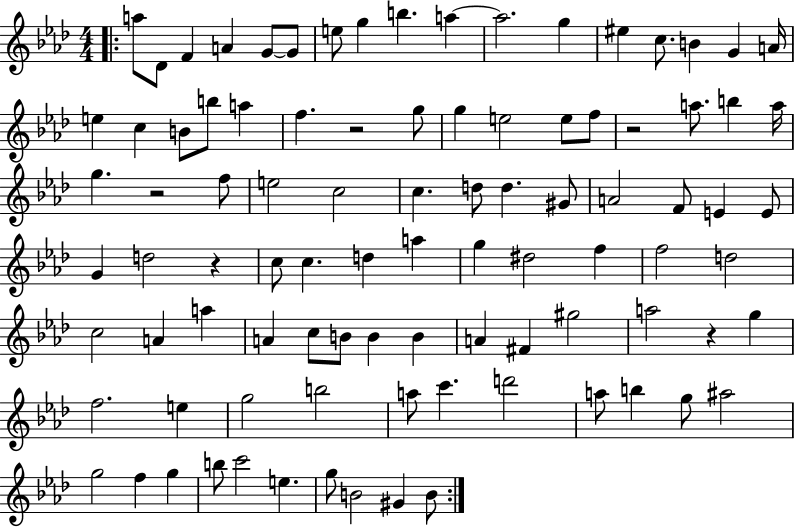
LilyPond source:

{
  \clef treble
  \numericTimeSignature
  \time 4/4
  \key aes \major
  \repeat volta 2 { \bar ".|:" a''8 des'8 f'4 a'4 g'8~ g'8 | e''8 g''4 b''4. a''4~ | a''2. g''4 | eis''4 c''8. b'4 g'4 a'16 | \break e''4 c''4 b'8 b''8 a''4 | f''4. r2 g''8 | g''4 e''2 e''8 f''8 | r2 a''8. b''4 a''16 | \break g''4. r2 f''8 | e''2 c''2 | c''4. d''8 d''4. gis'8 | a'2 f'8 e'4 e'8 | \break g'4 d''2 r4 | c''8 c''4. d''4 a''4 | g''4 dis''2 f''4 | f''2 d''2 | \break c''2 a'4 a''4 | a'4 c''8 b'8 b'4 b'4 | a'4 fis'4 gis''2 | a''2 r4 g''4 | \break f''2. e''4 | g''2 b''2 | a''8 c'''4. d'''2 | a''8 b''4 g''8 ais''2 | \break g''2 f''4 g''4 | b''8 c'''2 e''4. | g''8 b'2 gis'4 b'8 | }
}